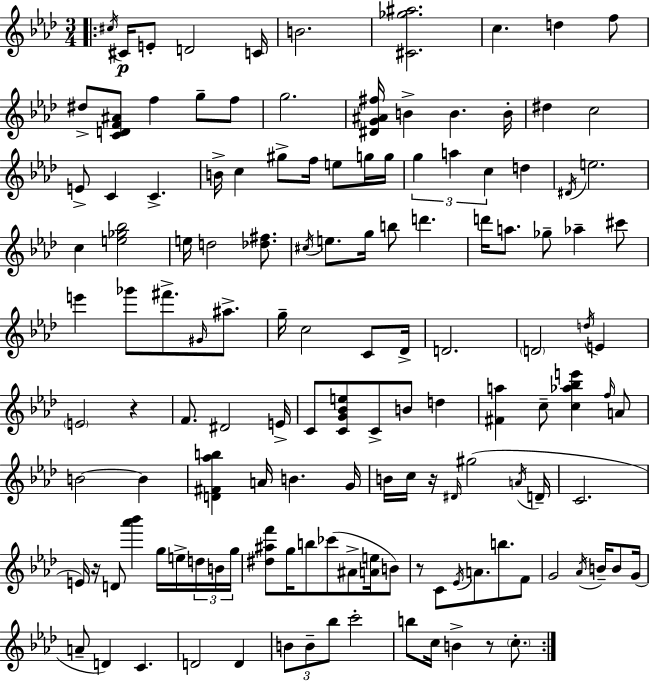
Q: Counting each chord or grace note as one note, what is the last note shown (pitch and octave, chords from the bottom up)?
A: C5